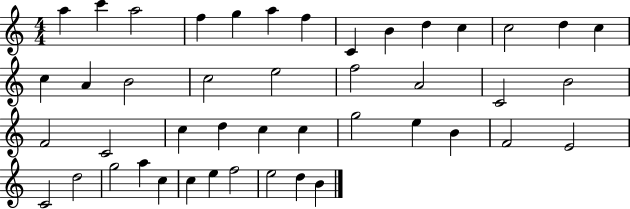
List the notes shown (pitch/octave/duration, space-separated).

A5/q C6/q A5/h F5/q G5/q A5/q F5/q C4/q B4/q D5/q C5/q C5/h D5/q C5/q C5/q A4/q B4/h C5/h E5/h F5/h A4/h C4/h B4/h F4/h C4/h C5/q D5/q C5/q C5/q G5/h E5/q B4/q F4/h E4/h C4/h D5/h G5/h A5/q C5/q C5/q E5/q F5/h E5/h D5/q B4/q